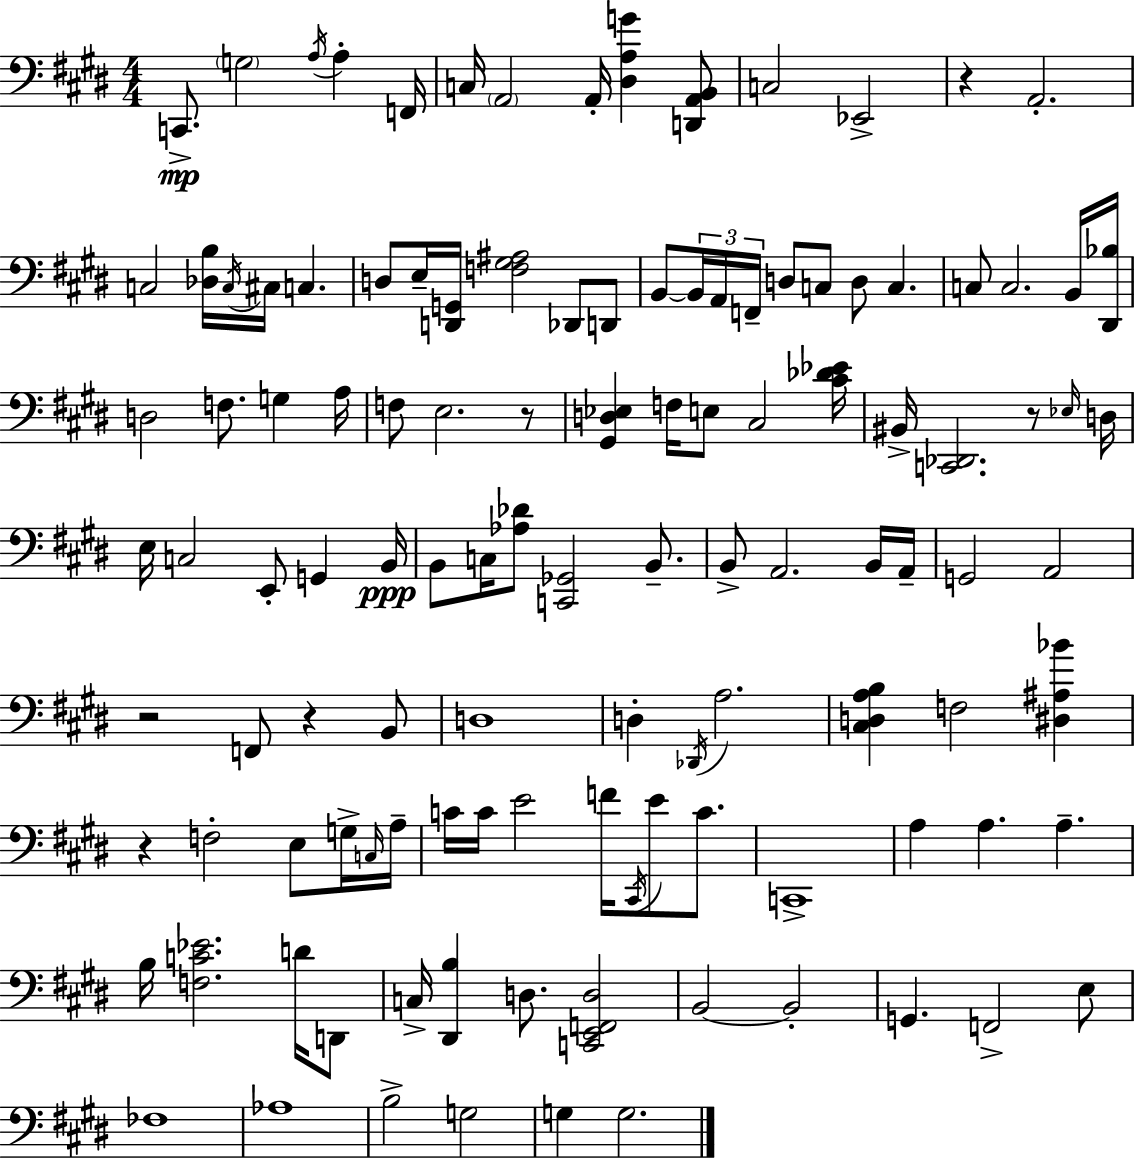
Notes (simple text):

C2/e. G3/h {A3/s} A3/q F2/s C3/s A2/h A2/s [D#3,A3,G4]/q [D2,A2,B2]/e C3/h Eb2/h R/q A2/h. C3/h [Db3,B3]/s {C3/s} C#3/s C3/q. D3/e E3/s [D2,G2]/s [F3,G#3,A#3]/h Db2/e D2/e B2/e 3(B2/s A2/s F2/s) D3/e C3/e D3/e C3/q. C3/e C3/h. B2/s [D#2,Bb3]/s D3/h F3/e. G3/q A3/s F3/e E3/h. R/e [G#2,D3,Eb3]/q F3/s E3/e C#3/h [C#4,Db4,Eb4]/s B#2/s [C2,Db2]/h. R/e {Eb3/s} D3/s E3/s C3/h E2/e G2/q B2/s B2/e C3/s [Ab3,Db4]/e [C2,Gb2]/h B2/e. B2/e A2/h. B2/s A2/s G2/h A2/h R/h F2/e R/q B2/e D3/w D3/q {Db2/s} A3/h. [C#3,D3,A3,B3]/q F3/h [D#3,A#3,Bb4]/q R/q F3/h E3/e G3/s {C3/s} A3/s C4/s C4/s E4/h F4/s {C#2/s} E4/e C4/e. C2/w A3/q A3/q. A3/q. B3/s [F3,C4,Eb4]/h. D4/s D2/e C3/s [D#2,B3]/q D3/e. [C2,E2,F2,D3]/h B2/h B2/h G2/q. F2/h E3/e Fb3/w Ab3/w B3/h G3/h G3/q G3/h.